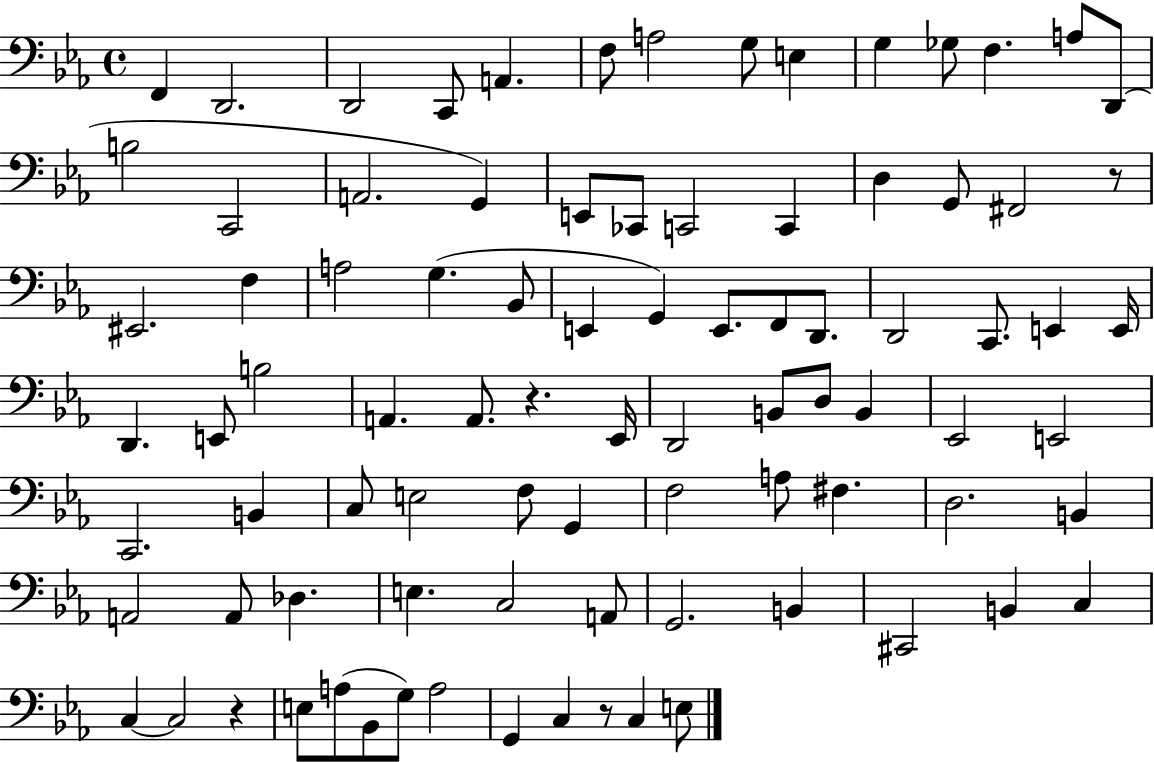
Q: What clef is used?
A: bass